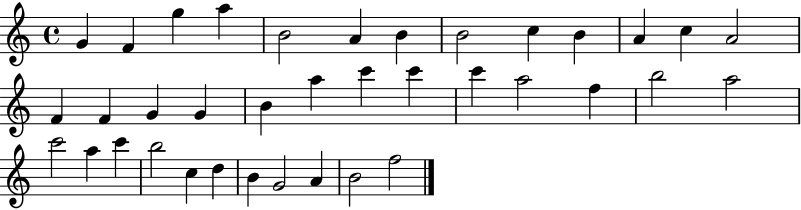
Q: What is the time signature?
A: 4/4